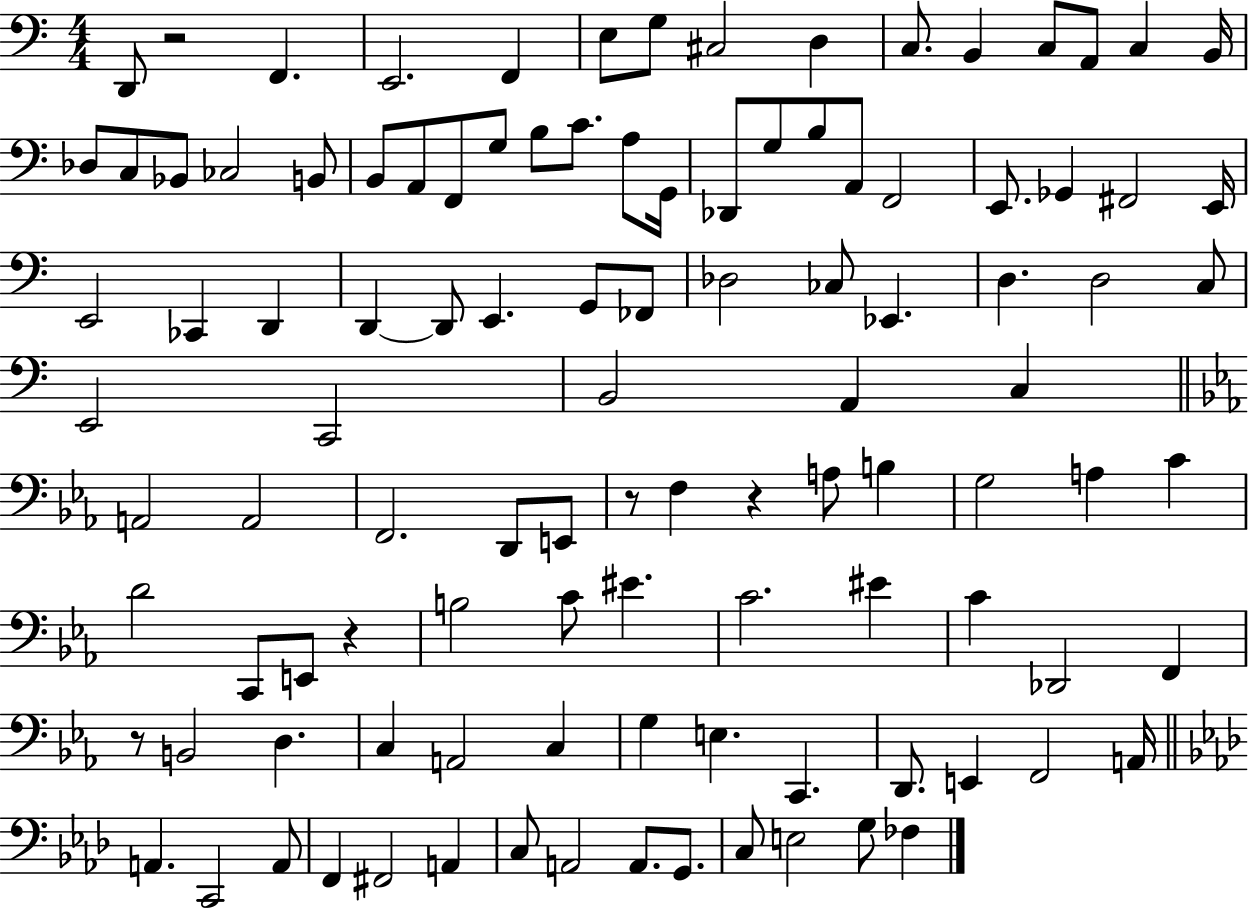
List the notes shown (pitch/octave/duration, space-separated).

D2/e R/h F2/q. E2/h. F2/q E3/e G3/e C#3/h D3/q C3/e. B2/q C3/e A2/e C3/q B2/s Db3/e C3/e Bb2/e Cb3/h B2/e B2/e A2/e F2/e G3/e B3/e C4/e. A3/e G2/s Db2/e G3/e B3/e A2/e F2/h E2/e. Gb2/q F#2/h E2/s E2/h Cb2/q D2/q D2/q D2/e E2/q. G2/e Fb2/e Db3/h Cb3/e Eb2/q. D3/q. D3/h C3/e E2/h C2/h B2/h A2/q C3/q A2/h A2/h F2/h. D2/e E2/e R/e F3/q R/q A3/e B3/q G3/h A3/q C4/q D4/h C2/e E2/e R/q B3/h C4/e E#4/q. C4/h. E#4/q C4/q Db2/h F2/q R/e B2/h D3/q. C3/q A2/h C3/q G3/q E3/q. C2/q. D2/e. E2/q F2/h A2/s A2/q. C2/h A2/e F2/q F#2/h A2/q C3/e A2/h A2/e. G2/e. C3/e E3/h G3/e Fb3/q